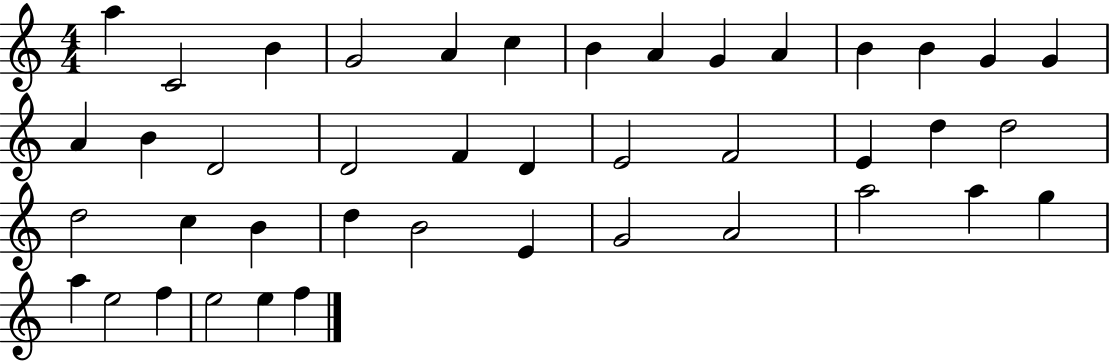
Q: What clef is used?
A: treble